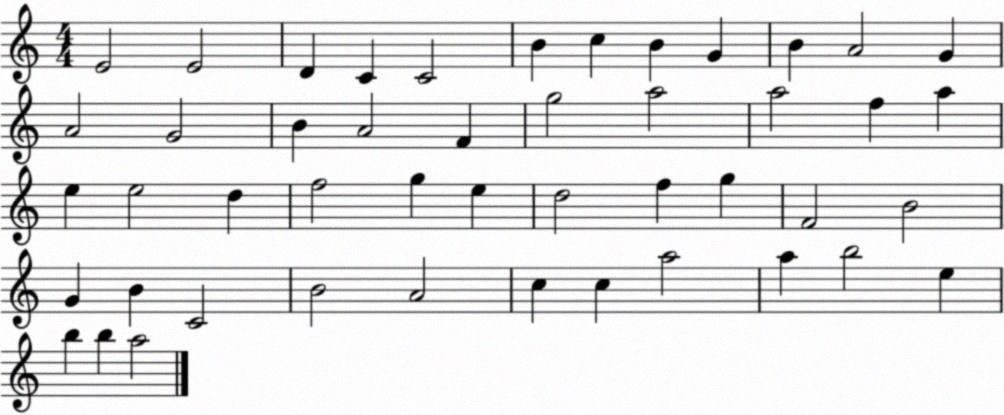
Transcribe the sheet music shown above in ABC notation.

X:1
T:
M:4/4
L:1/8
K:C
E4 E4 | D2 C2 C4 | B2 c2 B2 G2 | B2 A4 G2 |
A4 G4 | B2 A4 F2 | g4 a4 | a4 f2 a2 |
e2 e4 d2 | f4 g2 e2 | d4 f2 g2 | F4 B4 |
G2 B2 C4 | B4 A4 | c2 c2 a4 | a2 b4 e2 |
b2 b2 a4 |]